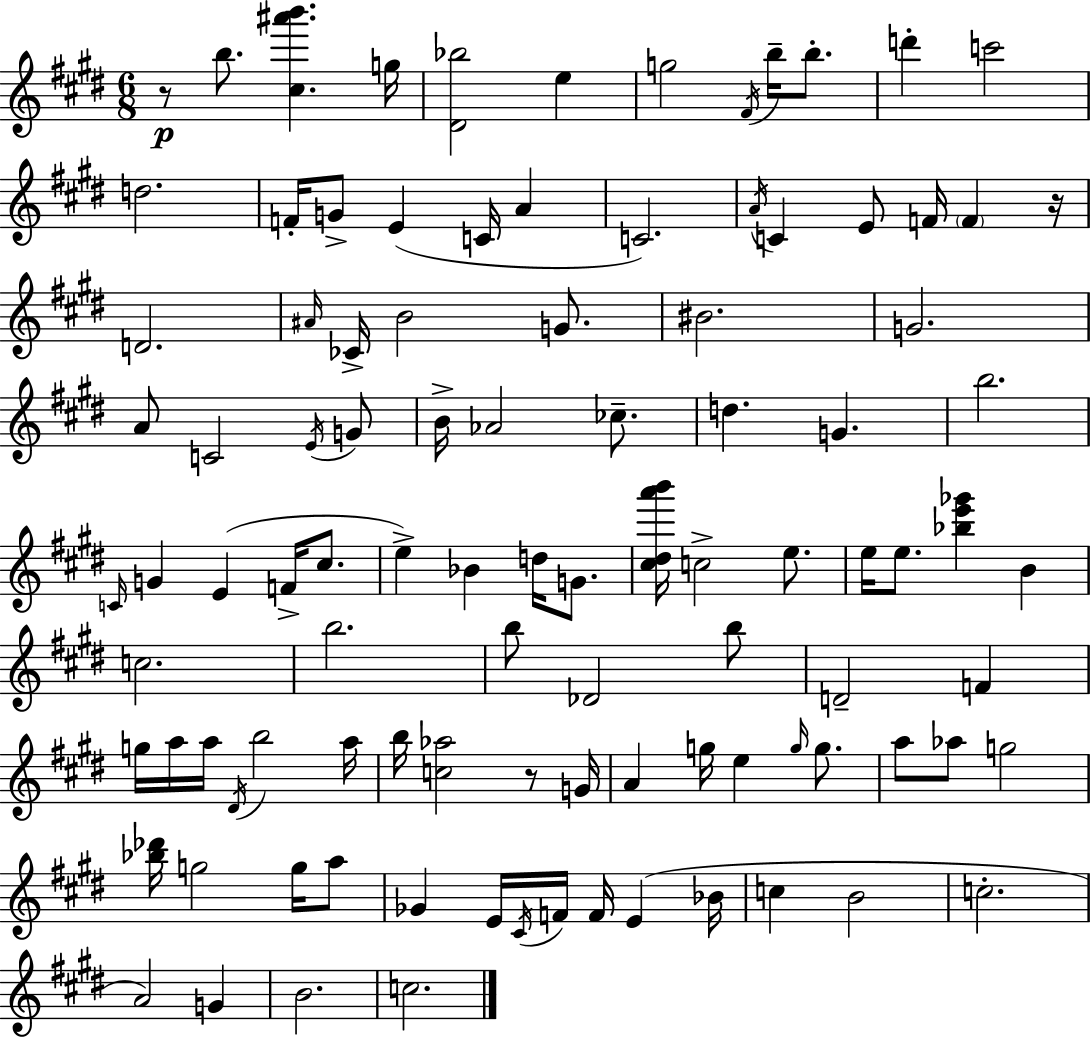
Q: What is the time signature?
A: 6/8